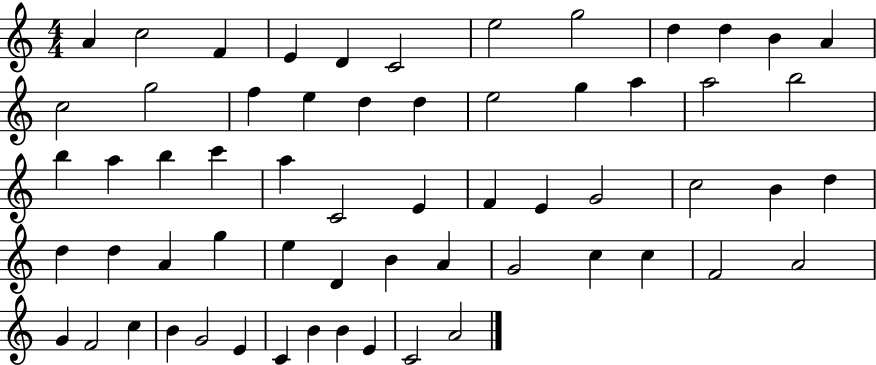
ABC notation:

X:1
T:
M:4/4
L:1/8
K:C
A2 c4 F2 | E2 D2 C4 | e4 g4 | d2 d2 B2 A2 |
c4 g4 | f2 e2 d2 d2 | e4 g2 a2 | a4 b4 |
b2 a2 b2 c'2 | a2 C4 E2 | F2 E2 G4 | c4 B2 d2 |
d2 d2 A2 g2 | e2 D2 B2 A2 | G4 c2 c2 | F4 A4 |
G2 F4 c2 | B2 G4 E2 | C2 B2 B2 E2 | C4 A4 |]